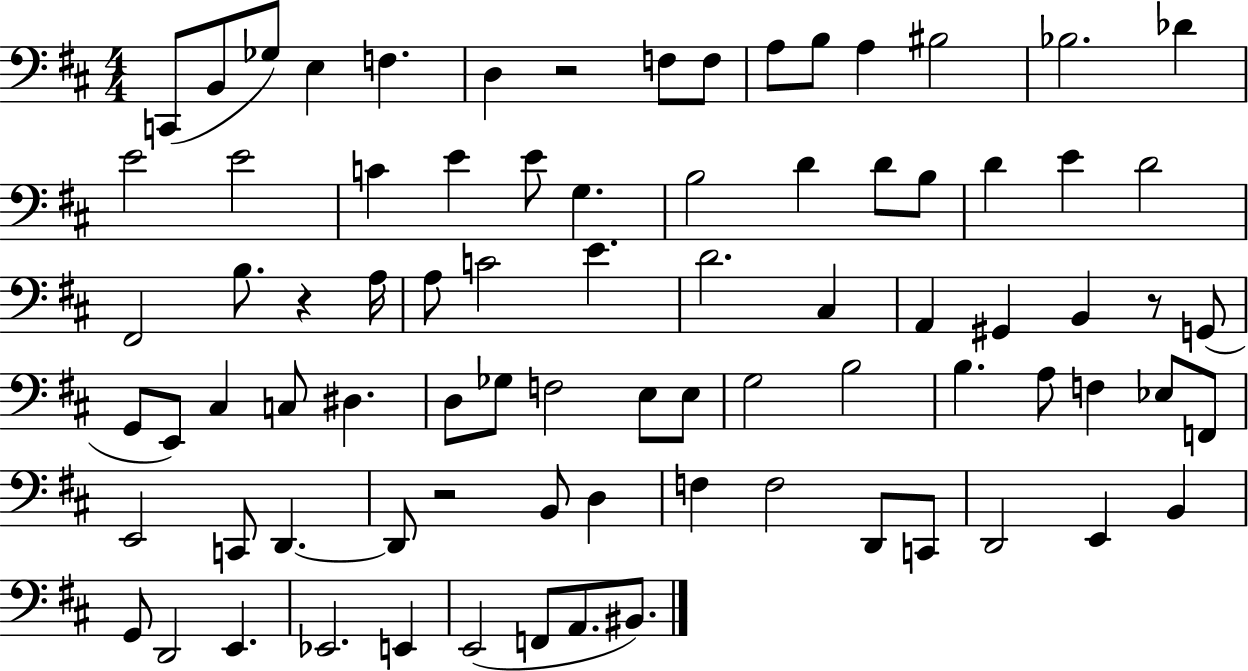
C2/e B2/e Gb3/e E3/q F3/q. D3/q R/h F3/e F3/e A3/e B3/e A3/q B#3/h Bb3/h. Db4/q E4/h E4/h C4/q E4/q E4/e G3/q. B3/h D4/q D4/e B3/e D4/q E4/q D4/h F#2/h B3/e. R/q A3/s A3/e C4/h E4/q. D4/h. C#3/q A2/q G#2/q B2/q R/e G2/e G2/e E2/e C#3/q C3/e D#3/q. D3/e Gb3/e F3/h E3/e E3/e G3/h B3/h B3/q. A3/e F3/q Eb3/e F2/e E2/h C2/e D2/q. D2/e R/h B2/e D3/q F3/q F3/h D2/e C2/e D2/h E2/q B2/q G2/e D2/h E2/q. Eb2/h. E2/q E2/h F2/e A2/e. B#2/e.